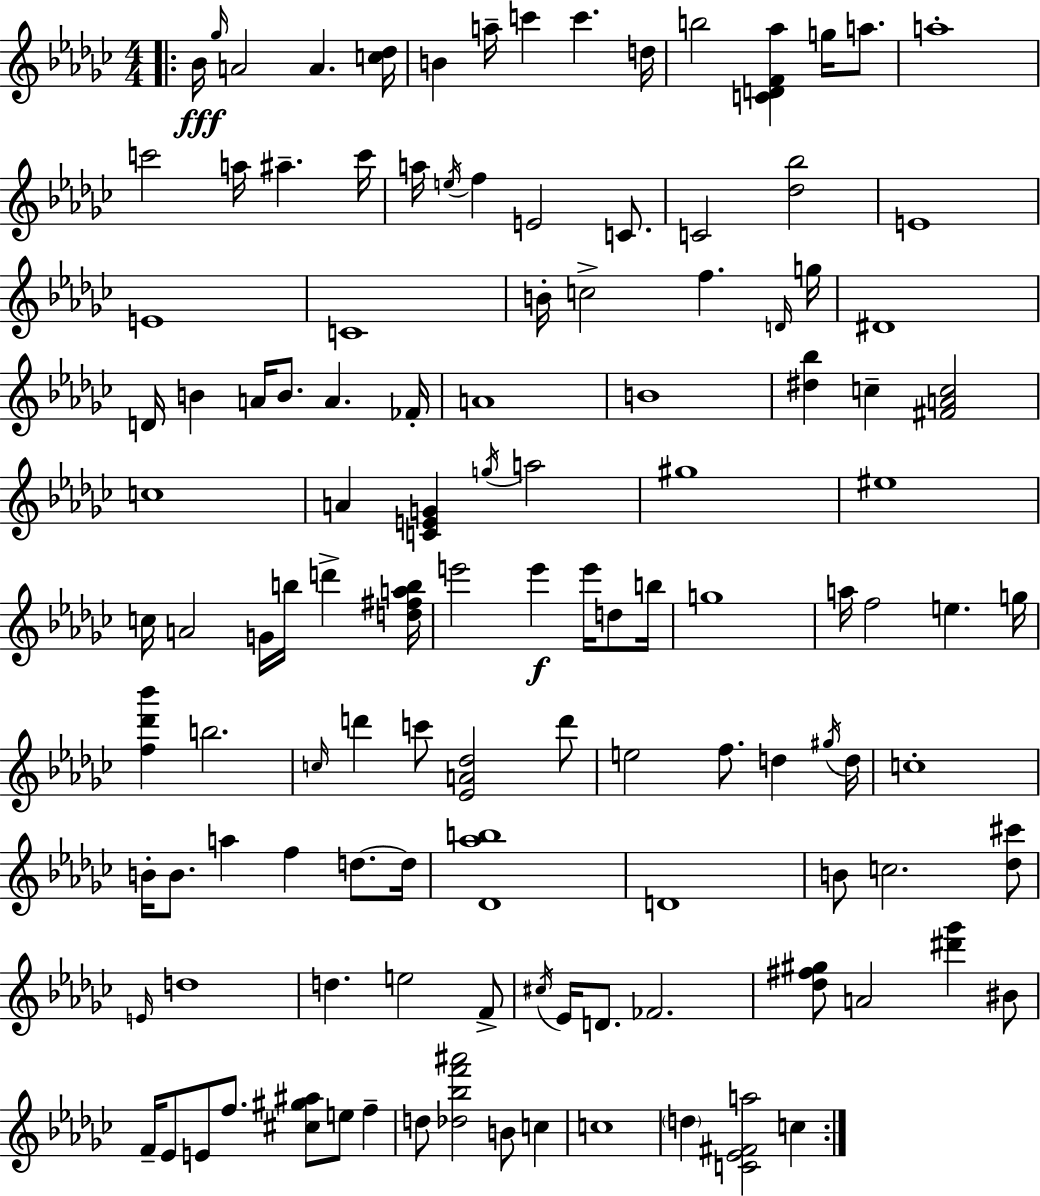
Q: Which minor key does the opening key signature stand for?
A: Eb minor